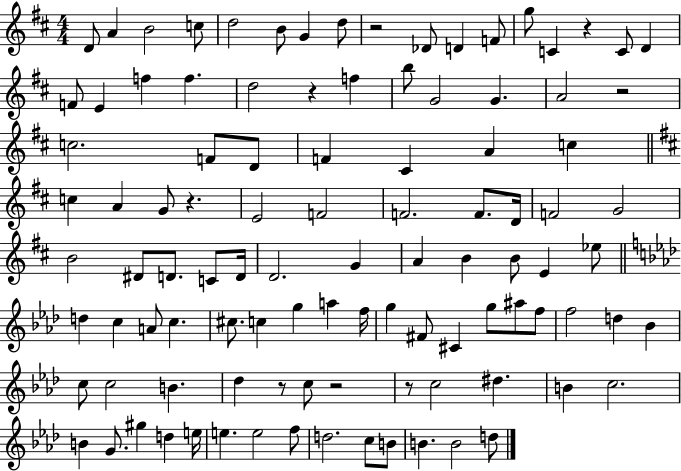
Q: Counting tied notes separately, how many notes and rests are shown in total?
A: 103